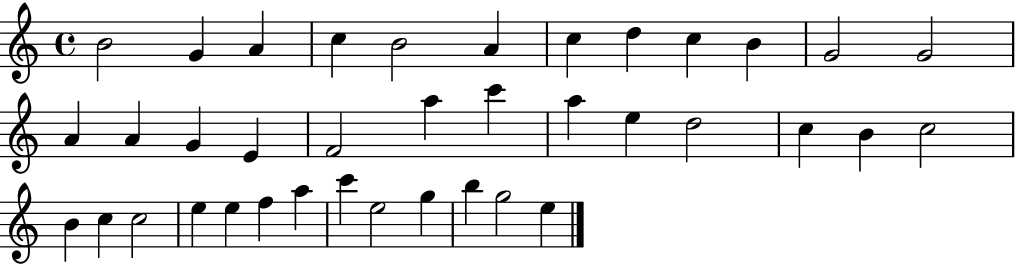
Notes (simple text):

B4/h G4/q A4/q C5/q B4/h A4/q C5/q D5/q C5/q B4/q G4/h G4/h A4/q A4/q G4/q E4/q F4/h A5/q C6/q A5/q E5/q D5/h C5/q B4/q C5/h B4/q C5/q C5/h E5/q E5/q F5/q A5/q C6/q E5/h G5/q B5/q G5/h E5/q